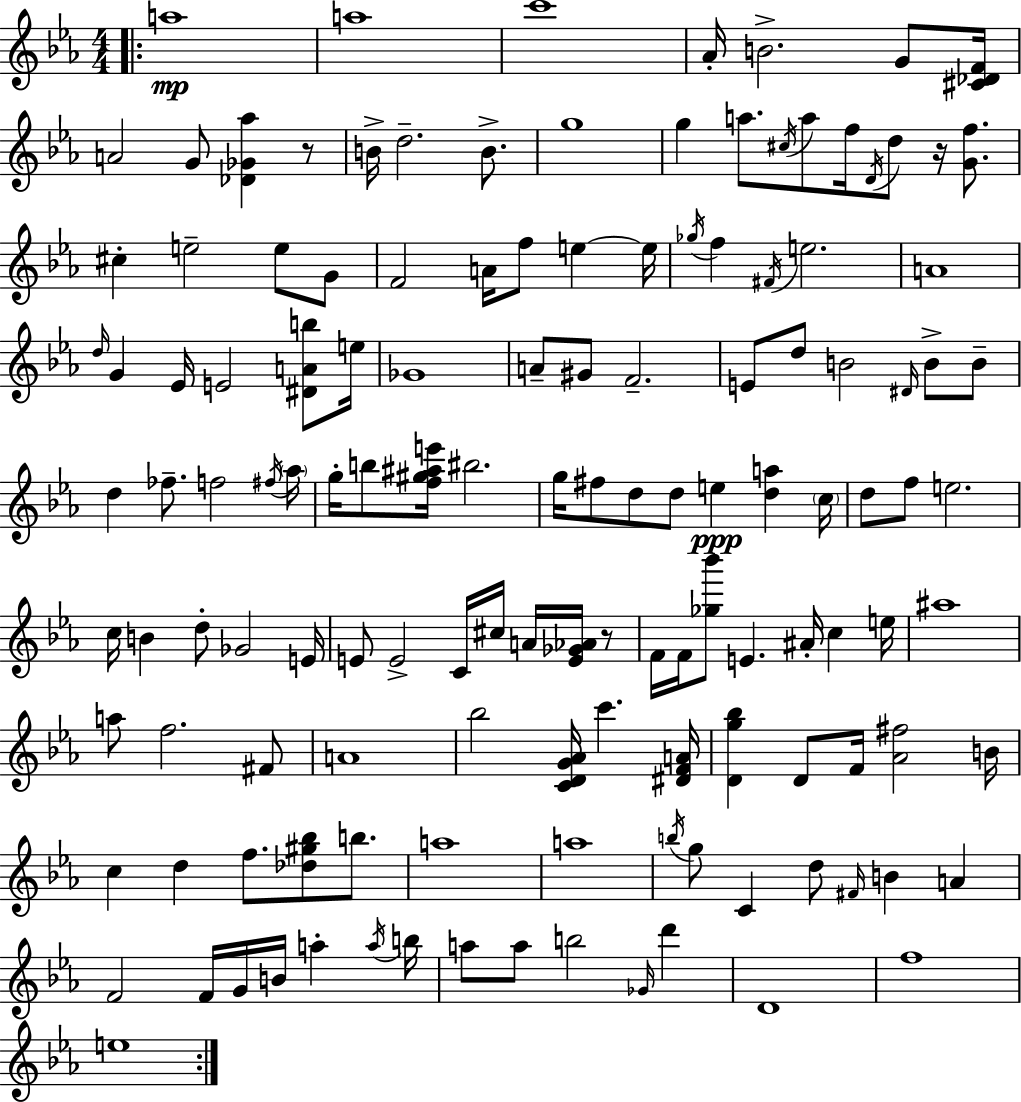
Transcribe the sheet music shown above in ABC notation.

X:1
T:
M:4/4
L:1/8
K:Eb
|: !mp!=a8 | =a8 | c'8 | .A/2 !accent!=B6 G [^C_DF]/2 |
=A4 G [_D_G_a]2 z | !accent!=B/2 !tenuto!d6 !accent!=B3/2 | g8 | g2 =a3/2 {/^c/2} =a f/2 {/D/2} d z/2 [Gf]3/2 |
.^c2 !tenuto!=e4 =e G | F4 =A/2 f =e2- =e/2 | {/_g/2} f2 {/^F/2} =e6 | =A8 |
{d/2} G2 E/2 =E4 [^D=A=b] =e/2 | _G8 | !tenuto!=A ^G !tenuto!F6 | =E d =B4 {^D/2} !accent!=B !tenuto!=B |
d2 !tenuto!_f3/2 =f4 {/^f/2} a/2 | .g/2 =b [f^g^a=e']/2 ^b6 | g/2 ^f d d !ppp!=e2 [d=a]2 c/2 | d f =e6 |
c/2 =B2 .d _G4 =E/2 | =E !accent!=E4 C/2 ^c/2 =A/2 [=E_G_A]/2 z | F/2 F/2 [_gb'] =E3 .^A/2 c2 =e/2 | ^a8 |
=a f6 ^F | =A8 | b4 [CDGA]/2 c'3 [^DF=A]/2 | [Dgb]2 D F/2 [A^f]4 =B/2 |
c2 d2 f3/2 [_d^gb] =b3/2 | =a8 | =a8 | {/=b/2} g C2 d {^F/2} =B2 =A2 |
F4 F/2 G/2 =B/2 .=a2 {/=a/2} =b/2 | =a =a =b4 {_G/2} d'2 | D8 | f8 |
=e8 :|